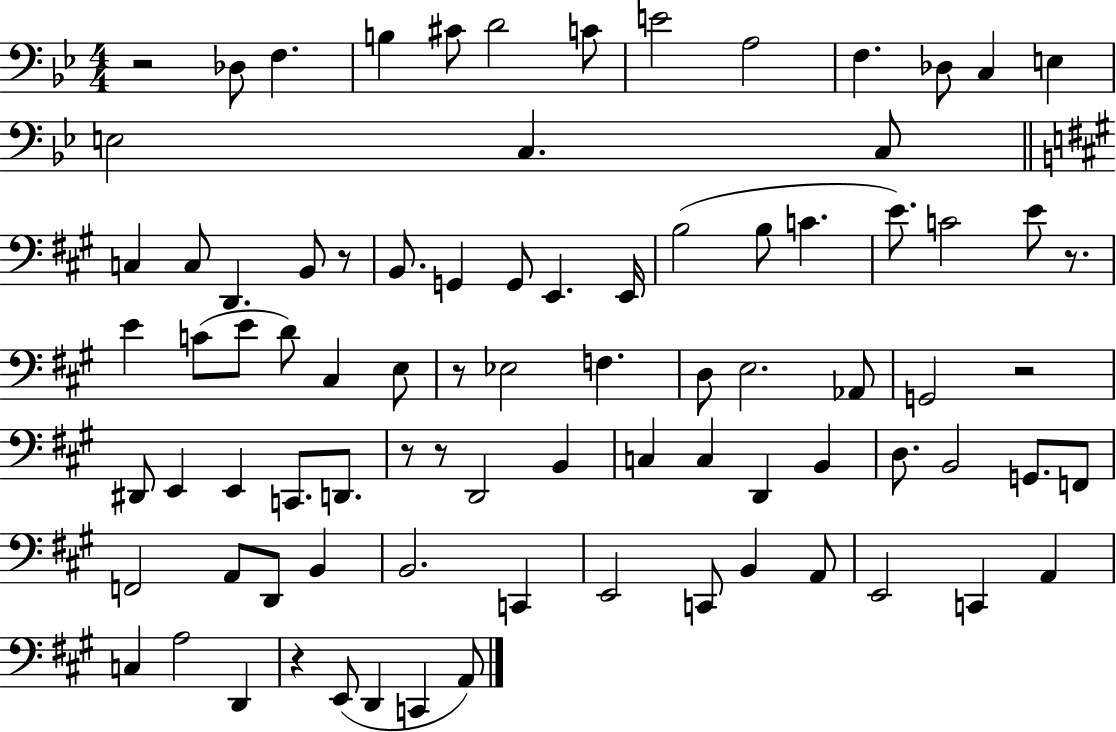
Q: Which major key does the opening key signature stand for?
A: Bb major